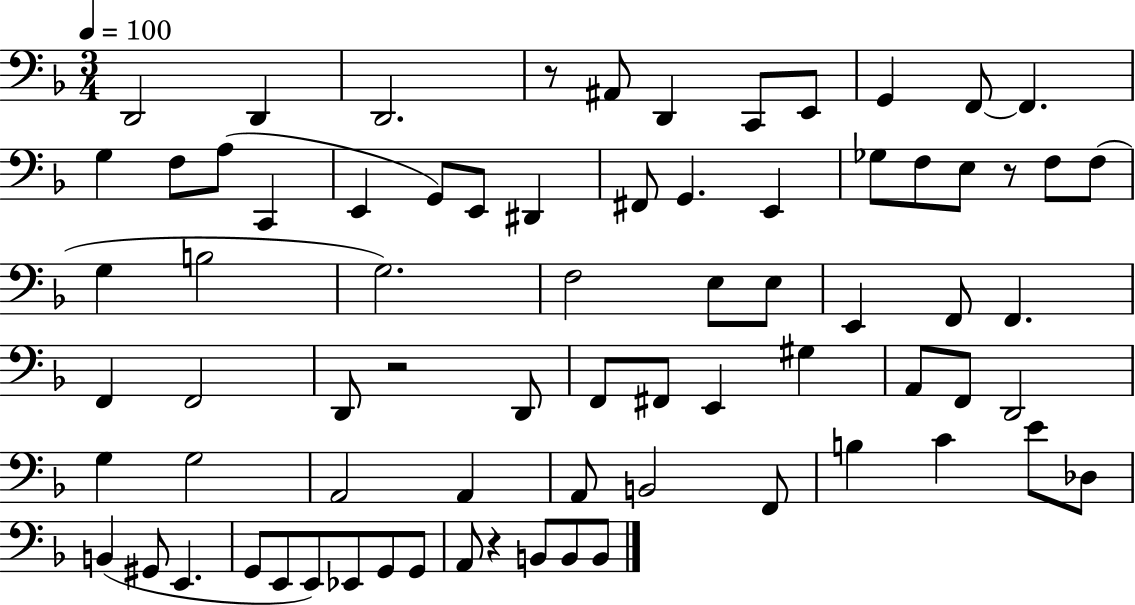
D2/h D2/q D2/h. R/e A#2/e D2/q C2/e E2/e G2/q F2/e F2/q. G3/q F3/e A3/e C2/q E2/q G2/e E2/e D#2/q F#2/e G2/q. E2/q Gb3/e F3/e E3/e R/e F3/e F3/e G3/q B3/h G3/h. F3/h E3/e E3/e E2/q F2/e F2/q. F2/q F2/h D2/e R/h D2/e F2/e F#2/e E2/q G#3/q A2/e F2/e D2/h G3/q G3/h A2/h A2/q A2/e B2/h F2/e B3/q C4/q E4/e Db3/e B2/q G#2/e E2/q. G2/e E2/e E2/e Eb2/e G2/e G2/e A2/e R/q B2/e B2/e B2/e